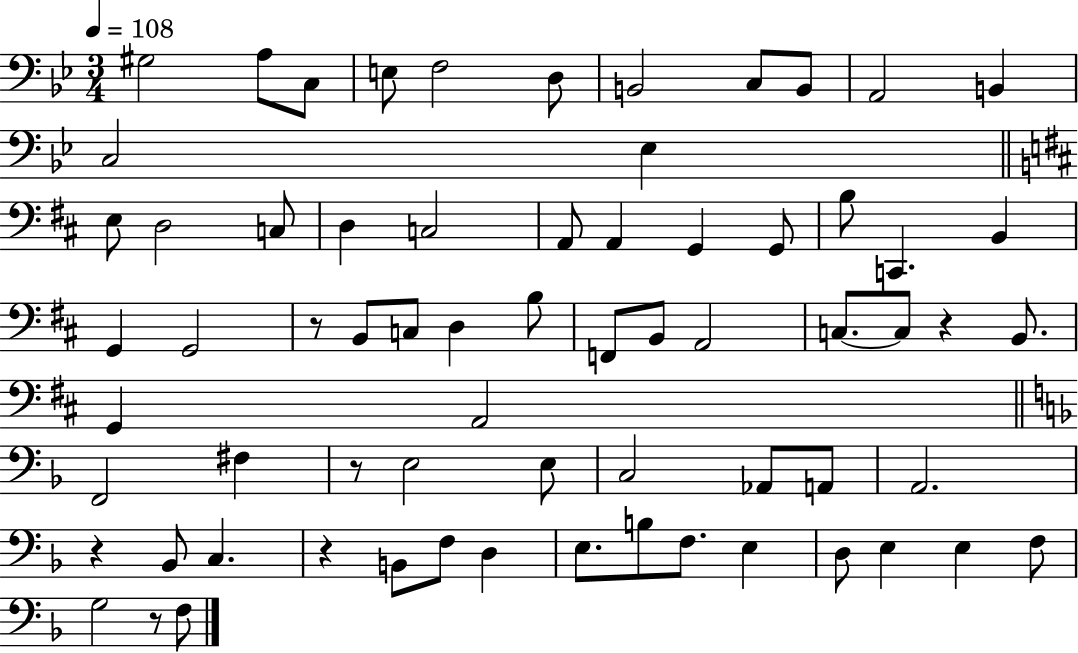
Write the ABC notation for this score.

X:1
T:
M:3/4
L:1/8
Q:1/4=108
K:Bb clef=bass
^G,4 A, C, | =E, F,4 D, | =B,,4 C, =B,, | A,,4 =B,,2 |
C,4 E,2 ||
K:Bm clef=bass
E, D,4 =C, | D,2 =C,4 | A,, A,,2 G,,2 G,, | B, =C,,3 B,,2 |
G,,2 G,,4 | z B,, =C, D,2 B, | =F,, B,, A,,4 | =C,3/2- =C, z2 B,,3/2 |
G,,2 A,,4 ||
K:F clef=bass
F,,4 ^F,2 | z E,4 E, | C,4 _A,, =A,, | A,,6 |
z2 B,, C,3 | z2 =B,, F, D,2 | E,3/2 =B, F,3/2 E,2 | D, E,2 E,2 F, |
G,4 z F, |]